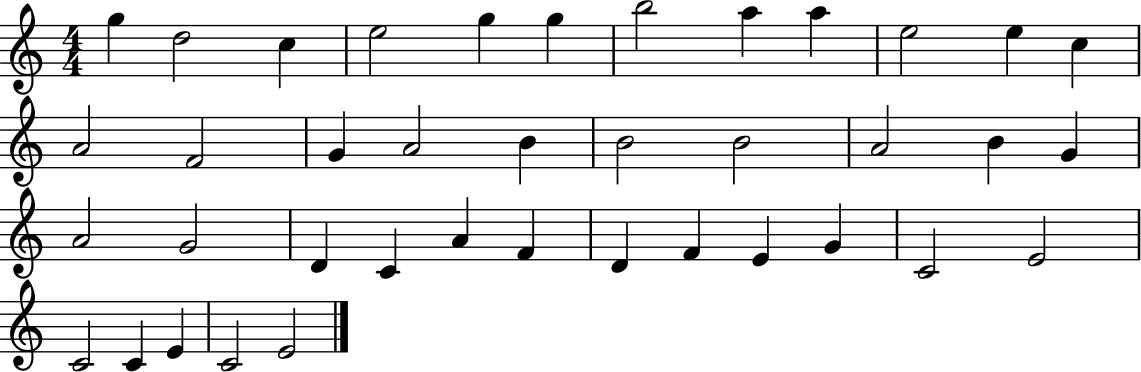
{
  \clef treble
  \numericTimeSignature
  \time 4/4
  \key c \major
  g''4 d''2 c''4 | e''2 g''4 g''4 | b''2 a''4 a''4 | e''2 e''4 c''4 | \break a'2 f'2 | g'4 a'2 b'4 | b'2 b'2 | a'2 b'4 g'4 | \break a'2 g'2 | d'4 c'4 a'4 f'4 | d'4 f'4 e'4 g'4 | c'2 e'2 | \break c'2 c'4 e'4 | c'2 e'2 | \bar "|."
}